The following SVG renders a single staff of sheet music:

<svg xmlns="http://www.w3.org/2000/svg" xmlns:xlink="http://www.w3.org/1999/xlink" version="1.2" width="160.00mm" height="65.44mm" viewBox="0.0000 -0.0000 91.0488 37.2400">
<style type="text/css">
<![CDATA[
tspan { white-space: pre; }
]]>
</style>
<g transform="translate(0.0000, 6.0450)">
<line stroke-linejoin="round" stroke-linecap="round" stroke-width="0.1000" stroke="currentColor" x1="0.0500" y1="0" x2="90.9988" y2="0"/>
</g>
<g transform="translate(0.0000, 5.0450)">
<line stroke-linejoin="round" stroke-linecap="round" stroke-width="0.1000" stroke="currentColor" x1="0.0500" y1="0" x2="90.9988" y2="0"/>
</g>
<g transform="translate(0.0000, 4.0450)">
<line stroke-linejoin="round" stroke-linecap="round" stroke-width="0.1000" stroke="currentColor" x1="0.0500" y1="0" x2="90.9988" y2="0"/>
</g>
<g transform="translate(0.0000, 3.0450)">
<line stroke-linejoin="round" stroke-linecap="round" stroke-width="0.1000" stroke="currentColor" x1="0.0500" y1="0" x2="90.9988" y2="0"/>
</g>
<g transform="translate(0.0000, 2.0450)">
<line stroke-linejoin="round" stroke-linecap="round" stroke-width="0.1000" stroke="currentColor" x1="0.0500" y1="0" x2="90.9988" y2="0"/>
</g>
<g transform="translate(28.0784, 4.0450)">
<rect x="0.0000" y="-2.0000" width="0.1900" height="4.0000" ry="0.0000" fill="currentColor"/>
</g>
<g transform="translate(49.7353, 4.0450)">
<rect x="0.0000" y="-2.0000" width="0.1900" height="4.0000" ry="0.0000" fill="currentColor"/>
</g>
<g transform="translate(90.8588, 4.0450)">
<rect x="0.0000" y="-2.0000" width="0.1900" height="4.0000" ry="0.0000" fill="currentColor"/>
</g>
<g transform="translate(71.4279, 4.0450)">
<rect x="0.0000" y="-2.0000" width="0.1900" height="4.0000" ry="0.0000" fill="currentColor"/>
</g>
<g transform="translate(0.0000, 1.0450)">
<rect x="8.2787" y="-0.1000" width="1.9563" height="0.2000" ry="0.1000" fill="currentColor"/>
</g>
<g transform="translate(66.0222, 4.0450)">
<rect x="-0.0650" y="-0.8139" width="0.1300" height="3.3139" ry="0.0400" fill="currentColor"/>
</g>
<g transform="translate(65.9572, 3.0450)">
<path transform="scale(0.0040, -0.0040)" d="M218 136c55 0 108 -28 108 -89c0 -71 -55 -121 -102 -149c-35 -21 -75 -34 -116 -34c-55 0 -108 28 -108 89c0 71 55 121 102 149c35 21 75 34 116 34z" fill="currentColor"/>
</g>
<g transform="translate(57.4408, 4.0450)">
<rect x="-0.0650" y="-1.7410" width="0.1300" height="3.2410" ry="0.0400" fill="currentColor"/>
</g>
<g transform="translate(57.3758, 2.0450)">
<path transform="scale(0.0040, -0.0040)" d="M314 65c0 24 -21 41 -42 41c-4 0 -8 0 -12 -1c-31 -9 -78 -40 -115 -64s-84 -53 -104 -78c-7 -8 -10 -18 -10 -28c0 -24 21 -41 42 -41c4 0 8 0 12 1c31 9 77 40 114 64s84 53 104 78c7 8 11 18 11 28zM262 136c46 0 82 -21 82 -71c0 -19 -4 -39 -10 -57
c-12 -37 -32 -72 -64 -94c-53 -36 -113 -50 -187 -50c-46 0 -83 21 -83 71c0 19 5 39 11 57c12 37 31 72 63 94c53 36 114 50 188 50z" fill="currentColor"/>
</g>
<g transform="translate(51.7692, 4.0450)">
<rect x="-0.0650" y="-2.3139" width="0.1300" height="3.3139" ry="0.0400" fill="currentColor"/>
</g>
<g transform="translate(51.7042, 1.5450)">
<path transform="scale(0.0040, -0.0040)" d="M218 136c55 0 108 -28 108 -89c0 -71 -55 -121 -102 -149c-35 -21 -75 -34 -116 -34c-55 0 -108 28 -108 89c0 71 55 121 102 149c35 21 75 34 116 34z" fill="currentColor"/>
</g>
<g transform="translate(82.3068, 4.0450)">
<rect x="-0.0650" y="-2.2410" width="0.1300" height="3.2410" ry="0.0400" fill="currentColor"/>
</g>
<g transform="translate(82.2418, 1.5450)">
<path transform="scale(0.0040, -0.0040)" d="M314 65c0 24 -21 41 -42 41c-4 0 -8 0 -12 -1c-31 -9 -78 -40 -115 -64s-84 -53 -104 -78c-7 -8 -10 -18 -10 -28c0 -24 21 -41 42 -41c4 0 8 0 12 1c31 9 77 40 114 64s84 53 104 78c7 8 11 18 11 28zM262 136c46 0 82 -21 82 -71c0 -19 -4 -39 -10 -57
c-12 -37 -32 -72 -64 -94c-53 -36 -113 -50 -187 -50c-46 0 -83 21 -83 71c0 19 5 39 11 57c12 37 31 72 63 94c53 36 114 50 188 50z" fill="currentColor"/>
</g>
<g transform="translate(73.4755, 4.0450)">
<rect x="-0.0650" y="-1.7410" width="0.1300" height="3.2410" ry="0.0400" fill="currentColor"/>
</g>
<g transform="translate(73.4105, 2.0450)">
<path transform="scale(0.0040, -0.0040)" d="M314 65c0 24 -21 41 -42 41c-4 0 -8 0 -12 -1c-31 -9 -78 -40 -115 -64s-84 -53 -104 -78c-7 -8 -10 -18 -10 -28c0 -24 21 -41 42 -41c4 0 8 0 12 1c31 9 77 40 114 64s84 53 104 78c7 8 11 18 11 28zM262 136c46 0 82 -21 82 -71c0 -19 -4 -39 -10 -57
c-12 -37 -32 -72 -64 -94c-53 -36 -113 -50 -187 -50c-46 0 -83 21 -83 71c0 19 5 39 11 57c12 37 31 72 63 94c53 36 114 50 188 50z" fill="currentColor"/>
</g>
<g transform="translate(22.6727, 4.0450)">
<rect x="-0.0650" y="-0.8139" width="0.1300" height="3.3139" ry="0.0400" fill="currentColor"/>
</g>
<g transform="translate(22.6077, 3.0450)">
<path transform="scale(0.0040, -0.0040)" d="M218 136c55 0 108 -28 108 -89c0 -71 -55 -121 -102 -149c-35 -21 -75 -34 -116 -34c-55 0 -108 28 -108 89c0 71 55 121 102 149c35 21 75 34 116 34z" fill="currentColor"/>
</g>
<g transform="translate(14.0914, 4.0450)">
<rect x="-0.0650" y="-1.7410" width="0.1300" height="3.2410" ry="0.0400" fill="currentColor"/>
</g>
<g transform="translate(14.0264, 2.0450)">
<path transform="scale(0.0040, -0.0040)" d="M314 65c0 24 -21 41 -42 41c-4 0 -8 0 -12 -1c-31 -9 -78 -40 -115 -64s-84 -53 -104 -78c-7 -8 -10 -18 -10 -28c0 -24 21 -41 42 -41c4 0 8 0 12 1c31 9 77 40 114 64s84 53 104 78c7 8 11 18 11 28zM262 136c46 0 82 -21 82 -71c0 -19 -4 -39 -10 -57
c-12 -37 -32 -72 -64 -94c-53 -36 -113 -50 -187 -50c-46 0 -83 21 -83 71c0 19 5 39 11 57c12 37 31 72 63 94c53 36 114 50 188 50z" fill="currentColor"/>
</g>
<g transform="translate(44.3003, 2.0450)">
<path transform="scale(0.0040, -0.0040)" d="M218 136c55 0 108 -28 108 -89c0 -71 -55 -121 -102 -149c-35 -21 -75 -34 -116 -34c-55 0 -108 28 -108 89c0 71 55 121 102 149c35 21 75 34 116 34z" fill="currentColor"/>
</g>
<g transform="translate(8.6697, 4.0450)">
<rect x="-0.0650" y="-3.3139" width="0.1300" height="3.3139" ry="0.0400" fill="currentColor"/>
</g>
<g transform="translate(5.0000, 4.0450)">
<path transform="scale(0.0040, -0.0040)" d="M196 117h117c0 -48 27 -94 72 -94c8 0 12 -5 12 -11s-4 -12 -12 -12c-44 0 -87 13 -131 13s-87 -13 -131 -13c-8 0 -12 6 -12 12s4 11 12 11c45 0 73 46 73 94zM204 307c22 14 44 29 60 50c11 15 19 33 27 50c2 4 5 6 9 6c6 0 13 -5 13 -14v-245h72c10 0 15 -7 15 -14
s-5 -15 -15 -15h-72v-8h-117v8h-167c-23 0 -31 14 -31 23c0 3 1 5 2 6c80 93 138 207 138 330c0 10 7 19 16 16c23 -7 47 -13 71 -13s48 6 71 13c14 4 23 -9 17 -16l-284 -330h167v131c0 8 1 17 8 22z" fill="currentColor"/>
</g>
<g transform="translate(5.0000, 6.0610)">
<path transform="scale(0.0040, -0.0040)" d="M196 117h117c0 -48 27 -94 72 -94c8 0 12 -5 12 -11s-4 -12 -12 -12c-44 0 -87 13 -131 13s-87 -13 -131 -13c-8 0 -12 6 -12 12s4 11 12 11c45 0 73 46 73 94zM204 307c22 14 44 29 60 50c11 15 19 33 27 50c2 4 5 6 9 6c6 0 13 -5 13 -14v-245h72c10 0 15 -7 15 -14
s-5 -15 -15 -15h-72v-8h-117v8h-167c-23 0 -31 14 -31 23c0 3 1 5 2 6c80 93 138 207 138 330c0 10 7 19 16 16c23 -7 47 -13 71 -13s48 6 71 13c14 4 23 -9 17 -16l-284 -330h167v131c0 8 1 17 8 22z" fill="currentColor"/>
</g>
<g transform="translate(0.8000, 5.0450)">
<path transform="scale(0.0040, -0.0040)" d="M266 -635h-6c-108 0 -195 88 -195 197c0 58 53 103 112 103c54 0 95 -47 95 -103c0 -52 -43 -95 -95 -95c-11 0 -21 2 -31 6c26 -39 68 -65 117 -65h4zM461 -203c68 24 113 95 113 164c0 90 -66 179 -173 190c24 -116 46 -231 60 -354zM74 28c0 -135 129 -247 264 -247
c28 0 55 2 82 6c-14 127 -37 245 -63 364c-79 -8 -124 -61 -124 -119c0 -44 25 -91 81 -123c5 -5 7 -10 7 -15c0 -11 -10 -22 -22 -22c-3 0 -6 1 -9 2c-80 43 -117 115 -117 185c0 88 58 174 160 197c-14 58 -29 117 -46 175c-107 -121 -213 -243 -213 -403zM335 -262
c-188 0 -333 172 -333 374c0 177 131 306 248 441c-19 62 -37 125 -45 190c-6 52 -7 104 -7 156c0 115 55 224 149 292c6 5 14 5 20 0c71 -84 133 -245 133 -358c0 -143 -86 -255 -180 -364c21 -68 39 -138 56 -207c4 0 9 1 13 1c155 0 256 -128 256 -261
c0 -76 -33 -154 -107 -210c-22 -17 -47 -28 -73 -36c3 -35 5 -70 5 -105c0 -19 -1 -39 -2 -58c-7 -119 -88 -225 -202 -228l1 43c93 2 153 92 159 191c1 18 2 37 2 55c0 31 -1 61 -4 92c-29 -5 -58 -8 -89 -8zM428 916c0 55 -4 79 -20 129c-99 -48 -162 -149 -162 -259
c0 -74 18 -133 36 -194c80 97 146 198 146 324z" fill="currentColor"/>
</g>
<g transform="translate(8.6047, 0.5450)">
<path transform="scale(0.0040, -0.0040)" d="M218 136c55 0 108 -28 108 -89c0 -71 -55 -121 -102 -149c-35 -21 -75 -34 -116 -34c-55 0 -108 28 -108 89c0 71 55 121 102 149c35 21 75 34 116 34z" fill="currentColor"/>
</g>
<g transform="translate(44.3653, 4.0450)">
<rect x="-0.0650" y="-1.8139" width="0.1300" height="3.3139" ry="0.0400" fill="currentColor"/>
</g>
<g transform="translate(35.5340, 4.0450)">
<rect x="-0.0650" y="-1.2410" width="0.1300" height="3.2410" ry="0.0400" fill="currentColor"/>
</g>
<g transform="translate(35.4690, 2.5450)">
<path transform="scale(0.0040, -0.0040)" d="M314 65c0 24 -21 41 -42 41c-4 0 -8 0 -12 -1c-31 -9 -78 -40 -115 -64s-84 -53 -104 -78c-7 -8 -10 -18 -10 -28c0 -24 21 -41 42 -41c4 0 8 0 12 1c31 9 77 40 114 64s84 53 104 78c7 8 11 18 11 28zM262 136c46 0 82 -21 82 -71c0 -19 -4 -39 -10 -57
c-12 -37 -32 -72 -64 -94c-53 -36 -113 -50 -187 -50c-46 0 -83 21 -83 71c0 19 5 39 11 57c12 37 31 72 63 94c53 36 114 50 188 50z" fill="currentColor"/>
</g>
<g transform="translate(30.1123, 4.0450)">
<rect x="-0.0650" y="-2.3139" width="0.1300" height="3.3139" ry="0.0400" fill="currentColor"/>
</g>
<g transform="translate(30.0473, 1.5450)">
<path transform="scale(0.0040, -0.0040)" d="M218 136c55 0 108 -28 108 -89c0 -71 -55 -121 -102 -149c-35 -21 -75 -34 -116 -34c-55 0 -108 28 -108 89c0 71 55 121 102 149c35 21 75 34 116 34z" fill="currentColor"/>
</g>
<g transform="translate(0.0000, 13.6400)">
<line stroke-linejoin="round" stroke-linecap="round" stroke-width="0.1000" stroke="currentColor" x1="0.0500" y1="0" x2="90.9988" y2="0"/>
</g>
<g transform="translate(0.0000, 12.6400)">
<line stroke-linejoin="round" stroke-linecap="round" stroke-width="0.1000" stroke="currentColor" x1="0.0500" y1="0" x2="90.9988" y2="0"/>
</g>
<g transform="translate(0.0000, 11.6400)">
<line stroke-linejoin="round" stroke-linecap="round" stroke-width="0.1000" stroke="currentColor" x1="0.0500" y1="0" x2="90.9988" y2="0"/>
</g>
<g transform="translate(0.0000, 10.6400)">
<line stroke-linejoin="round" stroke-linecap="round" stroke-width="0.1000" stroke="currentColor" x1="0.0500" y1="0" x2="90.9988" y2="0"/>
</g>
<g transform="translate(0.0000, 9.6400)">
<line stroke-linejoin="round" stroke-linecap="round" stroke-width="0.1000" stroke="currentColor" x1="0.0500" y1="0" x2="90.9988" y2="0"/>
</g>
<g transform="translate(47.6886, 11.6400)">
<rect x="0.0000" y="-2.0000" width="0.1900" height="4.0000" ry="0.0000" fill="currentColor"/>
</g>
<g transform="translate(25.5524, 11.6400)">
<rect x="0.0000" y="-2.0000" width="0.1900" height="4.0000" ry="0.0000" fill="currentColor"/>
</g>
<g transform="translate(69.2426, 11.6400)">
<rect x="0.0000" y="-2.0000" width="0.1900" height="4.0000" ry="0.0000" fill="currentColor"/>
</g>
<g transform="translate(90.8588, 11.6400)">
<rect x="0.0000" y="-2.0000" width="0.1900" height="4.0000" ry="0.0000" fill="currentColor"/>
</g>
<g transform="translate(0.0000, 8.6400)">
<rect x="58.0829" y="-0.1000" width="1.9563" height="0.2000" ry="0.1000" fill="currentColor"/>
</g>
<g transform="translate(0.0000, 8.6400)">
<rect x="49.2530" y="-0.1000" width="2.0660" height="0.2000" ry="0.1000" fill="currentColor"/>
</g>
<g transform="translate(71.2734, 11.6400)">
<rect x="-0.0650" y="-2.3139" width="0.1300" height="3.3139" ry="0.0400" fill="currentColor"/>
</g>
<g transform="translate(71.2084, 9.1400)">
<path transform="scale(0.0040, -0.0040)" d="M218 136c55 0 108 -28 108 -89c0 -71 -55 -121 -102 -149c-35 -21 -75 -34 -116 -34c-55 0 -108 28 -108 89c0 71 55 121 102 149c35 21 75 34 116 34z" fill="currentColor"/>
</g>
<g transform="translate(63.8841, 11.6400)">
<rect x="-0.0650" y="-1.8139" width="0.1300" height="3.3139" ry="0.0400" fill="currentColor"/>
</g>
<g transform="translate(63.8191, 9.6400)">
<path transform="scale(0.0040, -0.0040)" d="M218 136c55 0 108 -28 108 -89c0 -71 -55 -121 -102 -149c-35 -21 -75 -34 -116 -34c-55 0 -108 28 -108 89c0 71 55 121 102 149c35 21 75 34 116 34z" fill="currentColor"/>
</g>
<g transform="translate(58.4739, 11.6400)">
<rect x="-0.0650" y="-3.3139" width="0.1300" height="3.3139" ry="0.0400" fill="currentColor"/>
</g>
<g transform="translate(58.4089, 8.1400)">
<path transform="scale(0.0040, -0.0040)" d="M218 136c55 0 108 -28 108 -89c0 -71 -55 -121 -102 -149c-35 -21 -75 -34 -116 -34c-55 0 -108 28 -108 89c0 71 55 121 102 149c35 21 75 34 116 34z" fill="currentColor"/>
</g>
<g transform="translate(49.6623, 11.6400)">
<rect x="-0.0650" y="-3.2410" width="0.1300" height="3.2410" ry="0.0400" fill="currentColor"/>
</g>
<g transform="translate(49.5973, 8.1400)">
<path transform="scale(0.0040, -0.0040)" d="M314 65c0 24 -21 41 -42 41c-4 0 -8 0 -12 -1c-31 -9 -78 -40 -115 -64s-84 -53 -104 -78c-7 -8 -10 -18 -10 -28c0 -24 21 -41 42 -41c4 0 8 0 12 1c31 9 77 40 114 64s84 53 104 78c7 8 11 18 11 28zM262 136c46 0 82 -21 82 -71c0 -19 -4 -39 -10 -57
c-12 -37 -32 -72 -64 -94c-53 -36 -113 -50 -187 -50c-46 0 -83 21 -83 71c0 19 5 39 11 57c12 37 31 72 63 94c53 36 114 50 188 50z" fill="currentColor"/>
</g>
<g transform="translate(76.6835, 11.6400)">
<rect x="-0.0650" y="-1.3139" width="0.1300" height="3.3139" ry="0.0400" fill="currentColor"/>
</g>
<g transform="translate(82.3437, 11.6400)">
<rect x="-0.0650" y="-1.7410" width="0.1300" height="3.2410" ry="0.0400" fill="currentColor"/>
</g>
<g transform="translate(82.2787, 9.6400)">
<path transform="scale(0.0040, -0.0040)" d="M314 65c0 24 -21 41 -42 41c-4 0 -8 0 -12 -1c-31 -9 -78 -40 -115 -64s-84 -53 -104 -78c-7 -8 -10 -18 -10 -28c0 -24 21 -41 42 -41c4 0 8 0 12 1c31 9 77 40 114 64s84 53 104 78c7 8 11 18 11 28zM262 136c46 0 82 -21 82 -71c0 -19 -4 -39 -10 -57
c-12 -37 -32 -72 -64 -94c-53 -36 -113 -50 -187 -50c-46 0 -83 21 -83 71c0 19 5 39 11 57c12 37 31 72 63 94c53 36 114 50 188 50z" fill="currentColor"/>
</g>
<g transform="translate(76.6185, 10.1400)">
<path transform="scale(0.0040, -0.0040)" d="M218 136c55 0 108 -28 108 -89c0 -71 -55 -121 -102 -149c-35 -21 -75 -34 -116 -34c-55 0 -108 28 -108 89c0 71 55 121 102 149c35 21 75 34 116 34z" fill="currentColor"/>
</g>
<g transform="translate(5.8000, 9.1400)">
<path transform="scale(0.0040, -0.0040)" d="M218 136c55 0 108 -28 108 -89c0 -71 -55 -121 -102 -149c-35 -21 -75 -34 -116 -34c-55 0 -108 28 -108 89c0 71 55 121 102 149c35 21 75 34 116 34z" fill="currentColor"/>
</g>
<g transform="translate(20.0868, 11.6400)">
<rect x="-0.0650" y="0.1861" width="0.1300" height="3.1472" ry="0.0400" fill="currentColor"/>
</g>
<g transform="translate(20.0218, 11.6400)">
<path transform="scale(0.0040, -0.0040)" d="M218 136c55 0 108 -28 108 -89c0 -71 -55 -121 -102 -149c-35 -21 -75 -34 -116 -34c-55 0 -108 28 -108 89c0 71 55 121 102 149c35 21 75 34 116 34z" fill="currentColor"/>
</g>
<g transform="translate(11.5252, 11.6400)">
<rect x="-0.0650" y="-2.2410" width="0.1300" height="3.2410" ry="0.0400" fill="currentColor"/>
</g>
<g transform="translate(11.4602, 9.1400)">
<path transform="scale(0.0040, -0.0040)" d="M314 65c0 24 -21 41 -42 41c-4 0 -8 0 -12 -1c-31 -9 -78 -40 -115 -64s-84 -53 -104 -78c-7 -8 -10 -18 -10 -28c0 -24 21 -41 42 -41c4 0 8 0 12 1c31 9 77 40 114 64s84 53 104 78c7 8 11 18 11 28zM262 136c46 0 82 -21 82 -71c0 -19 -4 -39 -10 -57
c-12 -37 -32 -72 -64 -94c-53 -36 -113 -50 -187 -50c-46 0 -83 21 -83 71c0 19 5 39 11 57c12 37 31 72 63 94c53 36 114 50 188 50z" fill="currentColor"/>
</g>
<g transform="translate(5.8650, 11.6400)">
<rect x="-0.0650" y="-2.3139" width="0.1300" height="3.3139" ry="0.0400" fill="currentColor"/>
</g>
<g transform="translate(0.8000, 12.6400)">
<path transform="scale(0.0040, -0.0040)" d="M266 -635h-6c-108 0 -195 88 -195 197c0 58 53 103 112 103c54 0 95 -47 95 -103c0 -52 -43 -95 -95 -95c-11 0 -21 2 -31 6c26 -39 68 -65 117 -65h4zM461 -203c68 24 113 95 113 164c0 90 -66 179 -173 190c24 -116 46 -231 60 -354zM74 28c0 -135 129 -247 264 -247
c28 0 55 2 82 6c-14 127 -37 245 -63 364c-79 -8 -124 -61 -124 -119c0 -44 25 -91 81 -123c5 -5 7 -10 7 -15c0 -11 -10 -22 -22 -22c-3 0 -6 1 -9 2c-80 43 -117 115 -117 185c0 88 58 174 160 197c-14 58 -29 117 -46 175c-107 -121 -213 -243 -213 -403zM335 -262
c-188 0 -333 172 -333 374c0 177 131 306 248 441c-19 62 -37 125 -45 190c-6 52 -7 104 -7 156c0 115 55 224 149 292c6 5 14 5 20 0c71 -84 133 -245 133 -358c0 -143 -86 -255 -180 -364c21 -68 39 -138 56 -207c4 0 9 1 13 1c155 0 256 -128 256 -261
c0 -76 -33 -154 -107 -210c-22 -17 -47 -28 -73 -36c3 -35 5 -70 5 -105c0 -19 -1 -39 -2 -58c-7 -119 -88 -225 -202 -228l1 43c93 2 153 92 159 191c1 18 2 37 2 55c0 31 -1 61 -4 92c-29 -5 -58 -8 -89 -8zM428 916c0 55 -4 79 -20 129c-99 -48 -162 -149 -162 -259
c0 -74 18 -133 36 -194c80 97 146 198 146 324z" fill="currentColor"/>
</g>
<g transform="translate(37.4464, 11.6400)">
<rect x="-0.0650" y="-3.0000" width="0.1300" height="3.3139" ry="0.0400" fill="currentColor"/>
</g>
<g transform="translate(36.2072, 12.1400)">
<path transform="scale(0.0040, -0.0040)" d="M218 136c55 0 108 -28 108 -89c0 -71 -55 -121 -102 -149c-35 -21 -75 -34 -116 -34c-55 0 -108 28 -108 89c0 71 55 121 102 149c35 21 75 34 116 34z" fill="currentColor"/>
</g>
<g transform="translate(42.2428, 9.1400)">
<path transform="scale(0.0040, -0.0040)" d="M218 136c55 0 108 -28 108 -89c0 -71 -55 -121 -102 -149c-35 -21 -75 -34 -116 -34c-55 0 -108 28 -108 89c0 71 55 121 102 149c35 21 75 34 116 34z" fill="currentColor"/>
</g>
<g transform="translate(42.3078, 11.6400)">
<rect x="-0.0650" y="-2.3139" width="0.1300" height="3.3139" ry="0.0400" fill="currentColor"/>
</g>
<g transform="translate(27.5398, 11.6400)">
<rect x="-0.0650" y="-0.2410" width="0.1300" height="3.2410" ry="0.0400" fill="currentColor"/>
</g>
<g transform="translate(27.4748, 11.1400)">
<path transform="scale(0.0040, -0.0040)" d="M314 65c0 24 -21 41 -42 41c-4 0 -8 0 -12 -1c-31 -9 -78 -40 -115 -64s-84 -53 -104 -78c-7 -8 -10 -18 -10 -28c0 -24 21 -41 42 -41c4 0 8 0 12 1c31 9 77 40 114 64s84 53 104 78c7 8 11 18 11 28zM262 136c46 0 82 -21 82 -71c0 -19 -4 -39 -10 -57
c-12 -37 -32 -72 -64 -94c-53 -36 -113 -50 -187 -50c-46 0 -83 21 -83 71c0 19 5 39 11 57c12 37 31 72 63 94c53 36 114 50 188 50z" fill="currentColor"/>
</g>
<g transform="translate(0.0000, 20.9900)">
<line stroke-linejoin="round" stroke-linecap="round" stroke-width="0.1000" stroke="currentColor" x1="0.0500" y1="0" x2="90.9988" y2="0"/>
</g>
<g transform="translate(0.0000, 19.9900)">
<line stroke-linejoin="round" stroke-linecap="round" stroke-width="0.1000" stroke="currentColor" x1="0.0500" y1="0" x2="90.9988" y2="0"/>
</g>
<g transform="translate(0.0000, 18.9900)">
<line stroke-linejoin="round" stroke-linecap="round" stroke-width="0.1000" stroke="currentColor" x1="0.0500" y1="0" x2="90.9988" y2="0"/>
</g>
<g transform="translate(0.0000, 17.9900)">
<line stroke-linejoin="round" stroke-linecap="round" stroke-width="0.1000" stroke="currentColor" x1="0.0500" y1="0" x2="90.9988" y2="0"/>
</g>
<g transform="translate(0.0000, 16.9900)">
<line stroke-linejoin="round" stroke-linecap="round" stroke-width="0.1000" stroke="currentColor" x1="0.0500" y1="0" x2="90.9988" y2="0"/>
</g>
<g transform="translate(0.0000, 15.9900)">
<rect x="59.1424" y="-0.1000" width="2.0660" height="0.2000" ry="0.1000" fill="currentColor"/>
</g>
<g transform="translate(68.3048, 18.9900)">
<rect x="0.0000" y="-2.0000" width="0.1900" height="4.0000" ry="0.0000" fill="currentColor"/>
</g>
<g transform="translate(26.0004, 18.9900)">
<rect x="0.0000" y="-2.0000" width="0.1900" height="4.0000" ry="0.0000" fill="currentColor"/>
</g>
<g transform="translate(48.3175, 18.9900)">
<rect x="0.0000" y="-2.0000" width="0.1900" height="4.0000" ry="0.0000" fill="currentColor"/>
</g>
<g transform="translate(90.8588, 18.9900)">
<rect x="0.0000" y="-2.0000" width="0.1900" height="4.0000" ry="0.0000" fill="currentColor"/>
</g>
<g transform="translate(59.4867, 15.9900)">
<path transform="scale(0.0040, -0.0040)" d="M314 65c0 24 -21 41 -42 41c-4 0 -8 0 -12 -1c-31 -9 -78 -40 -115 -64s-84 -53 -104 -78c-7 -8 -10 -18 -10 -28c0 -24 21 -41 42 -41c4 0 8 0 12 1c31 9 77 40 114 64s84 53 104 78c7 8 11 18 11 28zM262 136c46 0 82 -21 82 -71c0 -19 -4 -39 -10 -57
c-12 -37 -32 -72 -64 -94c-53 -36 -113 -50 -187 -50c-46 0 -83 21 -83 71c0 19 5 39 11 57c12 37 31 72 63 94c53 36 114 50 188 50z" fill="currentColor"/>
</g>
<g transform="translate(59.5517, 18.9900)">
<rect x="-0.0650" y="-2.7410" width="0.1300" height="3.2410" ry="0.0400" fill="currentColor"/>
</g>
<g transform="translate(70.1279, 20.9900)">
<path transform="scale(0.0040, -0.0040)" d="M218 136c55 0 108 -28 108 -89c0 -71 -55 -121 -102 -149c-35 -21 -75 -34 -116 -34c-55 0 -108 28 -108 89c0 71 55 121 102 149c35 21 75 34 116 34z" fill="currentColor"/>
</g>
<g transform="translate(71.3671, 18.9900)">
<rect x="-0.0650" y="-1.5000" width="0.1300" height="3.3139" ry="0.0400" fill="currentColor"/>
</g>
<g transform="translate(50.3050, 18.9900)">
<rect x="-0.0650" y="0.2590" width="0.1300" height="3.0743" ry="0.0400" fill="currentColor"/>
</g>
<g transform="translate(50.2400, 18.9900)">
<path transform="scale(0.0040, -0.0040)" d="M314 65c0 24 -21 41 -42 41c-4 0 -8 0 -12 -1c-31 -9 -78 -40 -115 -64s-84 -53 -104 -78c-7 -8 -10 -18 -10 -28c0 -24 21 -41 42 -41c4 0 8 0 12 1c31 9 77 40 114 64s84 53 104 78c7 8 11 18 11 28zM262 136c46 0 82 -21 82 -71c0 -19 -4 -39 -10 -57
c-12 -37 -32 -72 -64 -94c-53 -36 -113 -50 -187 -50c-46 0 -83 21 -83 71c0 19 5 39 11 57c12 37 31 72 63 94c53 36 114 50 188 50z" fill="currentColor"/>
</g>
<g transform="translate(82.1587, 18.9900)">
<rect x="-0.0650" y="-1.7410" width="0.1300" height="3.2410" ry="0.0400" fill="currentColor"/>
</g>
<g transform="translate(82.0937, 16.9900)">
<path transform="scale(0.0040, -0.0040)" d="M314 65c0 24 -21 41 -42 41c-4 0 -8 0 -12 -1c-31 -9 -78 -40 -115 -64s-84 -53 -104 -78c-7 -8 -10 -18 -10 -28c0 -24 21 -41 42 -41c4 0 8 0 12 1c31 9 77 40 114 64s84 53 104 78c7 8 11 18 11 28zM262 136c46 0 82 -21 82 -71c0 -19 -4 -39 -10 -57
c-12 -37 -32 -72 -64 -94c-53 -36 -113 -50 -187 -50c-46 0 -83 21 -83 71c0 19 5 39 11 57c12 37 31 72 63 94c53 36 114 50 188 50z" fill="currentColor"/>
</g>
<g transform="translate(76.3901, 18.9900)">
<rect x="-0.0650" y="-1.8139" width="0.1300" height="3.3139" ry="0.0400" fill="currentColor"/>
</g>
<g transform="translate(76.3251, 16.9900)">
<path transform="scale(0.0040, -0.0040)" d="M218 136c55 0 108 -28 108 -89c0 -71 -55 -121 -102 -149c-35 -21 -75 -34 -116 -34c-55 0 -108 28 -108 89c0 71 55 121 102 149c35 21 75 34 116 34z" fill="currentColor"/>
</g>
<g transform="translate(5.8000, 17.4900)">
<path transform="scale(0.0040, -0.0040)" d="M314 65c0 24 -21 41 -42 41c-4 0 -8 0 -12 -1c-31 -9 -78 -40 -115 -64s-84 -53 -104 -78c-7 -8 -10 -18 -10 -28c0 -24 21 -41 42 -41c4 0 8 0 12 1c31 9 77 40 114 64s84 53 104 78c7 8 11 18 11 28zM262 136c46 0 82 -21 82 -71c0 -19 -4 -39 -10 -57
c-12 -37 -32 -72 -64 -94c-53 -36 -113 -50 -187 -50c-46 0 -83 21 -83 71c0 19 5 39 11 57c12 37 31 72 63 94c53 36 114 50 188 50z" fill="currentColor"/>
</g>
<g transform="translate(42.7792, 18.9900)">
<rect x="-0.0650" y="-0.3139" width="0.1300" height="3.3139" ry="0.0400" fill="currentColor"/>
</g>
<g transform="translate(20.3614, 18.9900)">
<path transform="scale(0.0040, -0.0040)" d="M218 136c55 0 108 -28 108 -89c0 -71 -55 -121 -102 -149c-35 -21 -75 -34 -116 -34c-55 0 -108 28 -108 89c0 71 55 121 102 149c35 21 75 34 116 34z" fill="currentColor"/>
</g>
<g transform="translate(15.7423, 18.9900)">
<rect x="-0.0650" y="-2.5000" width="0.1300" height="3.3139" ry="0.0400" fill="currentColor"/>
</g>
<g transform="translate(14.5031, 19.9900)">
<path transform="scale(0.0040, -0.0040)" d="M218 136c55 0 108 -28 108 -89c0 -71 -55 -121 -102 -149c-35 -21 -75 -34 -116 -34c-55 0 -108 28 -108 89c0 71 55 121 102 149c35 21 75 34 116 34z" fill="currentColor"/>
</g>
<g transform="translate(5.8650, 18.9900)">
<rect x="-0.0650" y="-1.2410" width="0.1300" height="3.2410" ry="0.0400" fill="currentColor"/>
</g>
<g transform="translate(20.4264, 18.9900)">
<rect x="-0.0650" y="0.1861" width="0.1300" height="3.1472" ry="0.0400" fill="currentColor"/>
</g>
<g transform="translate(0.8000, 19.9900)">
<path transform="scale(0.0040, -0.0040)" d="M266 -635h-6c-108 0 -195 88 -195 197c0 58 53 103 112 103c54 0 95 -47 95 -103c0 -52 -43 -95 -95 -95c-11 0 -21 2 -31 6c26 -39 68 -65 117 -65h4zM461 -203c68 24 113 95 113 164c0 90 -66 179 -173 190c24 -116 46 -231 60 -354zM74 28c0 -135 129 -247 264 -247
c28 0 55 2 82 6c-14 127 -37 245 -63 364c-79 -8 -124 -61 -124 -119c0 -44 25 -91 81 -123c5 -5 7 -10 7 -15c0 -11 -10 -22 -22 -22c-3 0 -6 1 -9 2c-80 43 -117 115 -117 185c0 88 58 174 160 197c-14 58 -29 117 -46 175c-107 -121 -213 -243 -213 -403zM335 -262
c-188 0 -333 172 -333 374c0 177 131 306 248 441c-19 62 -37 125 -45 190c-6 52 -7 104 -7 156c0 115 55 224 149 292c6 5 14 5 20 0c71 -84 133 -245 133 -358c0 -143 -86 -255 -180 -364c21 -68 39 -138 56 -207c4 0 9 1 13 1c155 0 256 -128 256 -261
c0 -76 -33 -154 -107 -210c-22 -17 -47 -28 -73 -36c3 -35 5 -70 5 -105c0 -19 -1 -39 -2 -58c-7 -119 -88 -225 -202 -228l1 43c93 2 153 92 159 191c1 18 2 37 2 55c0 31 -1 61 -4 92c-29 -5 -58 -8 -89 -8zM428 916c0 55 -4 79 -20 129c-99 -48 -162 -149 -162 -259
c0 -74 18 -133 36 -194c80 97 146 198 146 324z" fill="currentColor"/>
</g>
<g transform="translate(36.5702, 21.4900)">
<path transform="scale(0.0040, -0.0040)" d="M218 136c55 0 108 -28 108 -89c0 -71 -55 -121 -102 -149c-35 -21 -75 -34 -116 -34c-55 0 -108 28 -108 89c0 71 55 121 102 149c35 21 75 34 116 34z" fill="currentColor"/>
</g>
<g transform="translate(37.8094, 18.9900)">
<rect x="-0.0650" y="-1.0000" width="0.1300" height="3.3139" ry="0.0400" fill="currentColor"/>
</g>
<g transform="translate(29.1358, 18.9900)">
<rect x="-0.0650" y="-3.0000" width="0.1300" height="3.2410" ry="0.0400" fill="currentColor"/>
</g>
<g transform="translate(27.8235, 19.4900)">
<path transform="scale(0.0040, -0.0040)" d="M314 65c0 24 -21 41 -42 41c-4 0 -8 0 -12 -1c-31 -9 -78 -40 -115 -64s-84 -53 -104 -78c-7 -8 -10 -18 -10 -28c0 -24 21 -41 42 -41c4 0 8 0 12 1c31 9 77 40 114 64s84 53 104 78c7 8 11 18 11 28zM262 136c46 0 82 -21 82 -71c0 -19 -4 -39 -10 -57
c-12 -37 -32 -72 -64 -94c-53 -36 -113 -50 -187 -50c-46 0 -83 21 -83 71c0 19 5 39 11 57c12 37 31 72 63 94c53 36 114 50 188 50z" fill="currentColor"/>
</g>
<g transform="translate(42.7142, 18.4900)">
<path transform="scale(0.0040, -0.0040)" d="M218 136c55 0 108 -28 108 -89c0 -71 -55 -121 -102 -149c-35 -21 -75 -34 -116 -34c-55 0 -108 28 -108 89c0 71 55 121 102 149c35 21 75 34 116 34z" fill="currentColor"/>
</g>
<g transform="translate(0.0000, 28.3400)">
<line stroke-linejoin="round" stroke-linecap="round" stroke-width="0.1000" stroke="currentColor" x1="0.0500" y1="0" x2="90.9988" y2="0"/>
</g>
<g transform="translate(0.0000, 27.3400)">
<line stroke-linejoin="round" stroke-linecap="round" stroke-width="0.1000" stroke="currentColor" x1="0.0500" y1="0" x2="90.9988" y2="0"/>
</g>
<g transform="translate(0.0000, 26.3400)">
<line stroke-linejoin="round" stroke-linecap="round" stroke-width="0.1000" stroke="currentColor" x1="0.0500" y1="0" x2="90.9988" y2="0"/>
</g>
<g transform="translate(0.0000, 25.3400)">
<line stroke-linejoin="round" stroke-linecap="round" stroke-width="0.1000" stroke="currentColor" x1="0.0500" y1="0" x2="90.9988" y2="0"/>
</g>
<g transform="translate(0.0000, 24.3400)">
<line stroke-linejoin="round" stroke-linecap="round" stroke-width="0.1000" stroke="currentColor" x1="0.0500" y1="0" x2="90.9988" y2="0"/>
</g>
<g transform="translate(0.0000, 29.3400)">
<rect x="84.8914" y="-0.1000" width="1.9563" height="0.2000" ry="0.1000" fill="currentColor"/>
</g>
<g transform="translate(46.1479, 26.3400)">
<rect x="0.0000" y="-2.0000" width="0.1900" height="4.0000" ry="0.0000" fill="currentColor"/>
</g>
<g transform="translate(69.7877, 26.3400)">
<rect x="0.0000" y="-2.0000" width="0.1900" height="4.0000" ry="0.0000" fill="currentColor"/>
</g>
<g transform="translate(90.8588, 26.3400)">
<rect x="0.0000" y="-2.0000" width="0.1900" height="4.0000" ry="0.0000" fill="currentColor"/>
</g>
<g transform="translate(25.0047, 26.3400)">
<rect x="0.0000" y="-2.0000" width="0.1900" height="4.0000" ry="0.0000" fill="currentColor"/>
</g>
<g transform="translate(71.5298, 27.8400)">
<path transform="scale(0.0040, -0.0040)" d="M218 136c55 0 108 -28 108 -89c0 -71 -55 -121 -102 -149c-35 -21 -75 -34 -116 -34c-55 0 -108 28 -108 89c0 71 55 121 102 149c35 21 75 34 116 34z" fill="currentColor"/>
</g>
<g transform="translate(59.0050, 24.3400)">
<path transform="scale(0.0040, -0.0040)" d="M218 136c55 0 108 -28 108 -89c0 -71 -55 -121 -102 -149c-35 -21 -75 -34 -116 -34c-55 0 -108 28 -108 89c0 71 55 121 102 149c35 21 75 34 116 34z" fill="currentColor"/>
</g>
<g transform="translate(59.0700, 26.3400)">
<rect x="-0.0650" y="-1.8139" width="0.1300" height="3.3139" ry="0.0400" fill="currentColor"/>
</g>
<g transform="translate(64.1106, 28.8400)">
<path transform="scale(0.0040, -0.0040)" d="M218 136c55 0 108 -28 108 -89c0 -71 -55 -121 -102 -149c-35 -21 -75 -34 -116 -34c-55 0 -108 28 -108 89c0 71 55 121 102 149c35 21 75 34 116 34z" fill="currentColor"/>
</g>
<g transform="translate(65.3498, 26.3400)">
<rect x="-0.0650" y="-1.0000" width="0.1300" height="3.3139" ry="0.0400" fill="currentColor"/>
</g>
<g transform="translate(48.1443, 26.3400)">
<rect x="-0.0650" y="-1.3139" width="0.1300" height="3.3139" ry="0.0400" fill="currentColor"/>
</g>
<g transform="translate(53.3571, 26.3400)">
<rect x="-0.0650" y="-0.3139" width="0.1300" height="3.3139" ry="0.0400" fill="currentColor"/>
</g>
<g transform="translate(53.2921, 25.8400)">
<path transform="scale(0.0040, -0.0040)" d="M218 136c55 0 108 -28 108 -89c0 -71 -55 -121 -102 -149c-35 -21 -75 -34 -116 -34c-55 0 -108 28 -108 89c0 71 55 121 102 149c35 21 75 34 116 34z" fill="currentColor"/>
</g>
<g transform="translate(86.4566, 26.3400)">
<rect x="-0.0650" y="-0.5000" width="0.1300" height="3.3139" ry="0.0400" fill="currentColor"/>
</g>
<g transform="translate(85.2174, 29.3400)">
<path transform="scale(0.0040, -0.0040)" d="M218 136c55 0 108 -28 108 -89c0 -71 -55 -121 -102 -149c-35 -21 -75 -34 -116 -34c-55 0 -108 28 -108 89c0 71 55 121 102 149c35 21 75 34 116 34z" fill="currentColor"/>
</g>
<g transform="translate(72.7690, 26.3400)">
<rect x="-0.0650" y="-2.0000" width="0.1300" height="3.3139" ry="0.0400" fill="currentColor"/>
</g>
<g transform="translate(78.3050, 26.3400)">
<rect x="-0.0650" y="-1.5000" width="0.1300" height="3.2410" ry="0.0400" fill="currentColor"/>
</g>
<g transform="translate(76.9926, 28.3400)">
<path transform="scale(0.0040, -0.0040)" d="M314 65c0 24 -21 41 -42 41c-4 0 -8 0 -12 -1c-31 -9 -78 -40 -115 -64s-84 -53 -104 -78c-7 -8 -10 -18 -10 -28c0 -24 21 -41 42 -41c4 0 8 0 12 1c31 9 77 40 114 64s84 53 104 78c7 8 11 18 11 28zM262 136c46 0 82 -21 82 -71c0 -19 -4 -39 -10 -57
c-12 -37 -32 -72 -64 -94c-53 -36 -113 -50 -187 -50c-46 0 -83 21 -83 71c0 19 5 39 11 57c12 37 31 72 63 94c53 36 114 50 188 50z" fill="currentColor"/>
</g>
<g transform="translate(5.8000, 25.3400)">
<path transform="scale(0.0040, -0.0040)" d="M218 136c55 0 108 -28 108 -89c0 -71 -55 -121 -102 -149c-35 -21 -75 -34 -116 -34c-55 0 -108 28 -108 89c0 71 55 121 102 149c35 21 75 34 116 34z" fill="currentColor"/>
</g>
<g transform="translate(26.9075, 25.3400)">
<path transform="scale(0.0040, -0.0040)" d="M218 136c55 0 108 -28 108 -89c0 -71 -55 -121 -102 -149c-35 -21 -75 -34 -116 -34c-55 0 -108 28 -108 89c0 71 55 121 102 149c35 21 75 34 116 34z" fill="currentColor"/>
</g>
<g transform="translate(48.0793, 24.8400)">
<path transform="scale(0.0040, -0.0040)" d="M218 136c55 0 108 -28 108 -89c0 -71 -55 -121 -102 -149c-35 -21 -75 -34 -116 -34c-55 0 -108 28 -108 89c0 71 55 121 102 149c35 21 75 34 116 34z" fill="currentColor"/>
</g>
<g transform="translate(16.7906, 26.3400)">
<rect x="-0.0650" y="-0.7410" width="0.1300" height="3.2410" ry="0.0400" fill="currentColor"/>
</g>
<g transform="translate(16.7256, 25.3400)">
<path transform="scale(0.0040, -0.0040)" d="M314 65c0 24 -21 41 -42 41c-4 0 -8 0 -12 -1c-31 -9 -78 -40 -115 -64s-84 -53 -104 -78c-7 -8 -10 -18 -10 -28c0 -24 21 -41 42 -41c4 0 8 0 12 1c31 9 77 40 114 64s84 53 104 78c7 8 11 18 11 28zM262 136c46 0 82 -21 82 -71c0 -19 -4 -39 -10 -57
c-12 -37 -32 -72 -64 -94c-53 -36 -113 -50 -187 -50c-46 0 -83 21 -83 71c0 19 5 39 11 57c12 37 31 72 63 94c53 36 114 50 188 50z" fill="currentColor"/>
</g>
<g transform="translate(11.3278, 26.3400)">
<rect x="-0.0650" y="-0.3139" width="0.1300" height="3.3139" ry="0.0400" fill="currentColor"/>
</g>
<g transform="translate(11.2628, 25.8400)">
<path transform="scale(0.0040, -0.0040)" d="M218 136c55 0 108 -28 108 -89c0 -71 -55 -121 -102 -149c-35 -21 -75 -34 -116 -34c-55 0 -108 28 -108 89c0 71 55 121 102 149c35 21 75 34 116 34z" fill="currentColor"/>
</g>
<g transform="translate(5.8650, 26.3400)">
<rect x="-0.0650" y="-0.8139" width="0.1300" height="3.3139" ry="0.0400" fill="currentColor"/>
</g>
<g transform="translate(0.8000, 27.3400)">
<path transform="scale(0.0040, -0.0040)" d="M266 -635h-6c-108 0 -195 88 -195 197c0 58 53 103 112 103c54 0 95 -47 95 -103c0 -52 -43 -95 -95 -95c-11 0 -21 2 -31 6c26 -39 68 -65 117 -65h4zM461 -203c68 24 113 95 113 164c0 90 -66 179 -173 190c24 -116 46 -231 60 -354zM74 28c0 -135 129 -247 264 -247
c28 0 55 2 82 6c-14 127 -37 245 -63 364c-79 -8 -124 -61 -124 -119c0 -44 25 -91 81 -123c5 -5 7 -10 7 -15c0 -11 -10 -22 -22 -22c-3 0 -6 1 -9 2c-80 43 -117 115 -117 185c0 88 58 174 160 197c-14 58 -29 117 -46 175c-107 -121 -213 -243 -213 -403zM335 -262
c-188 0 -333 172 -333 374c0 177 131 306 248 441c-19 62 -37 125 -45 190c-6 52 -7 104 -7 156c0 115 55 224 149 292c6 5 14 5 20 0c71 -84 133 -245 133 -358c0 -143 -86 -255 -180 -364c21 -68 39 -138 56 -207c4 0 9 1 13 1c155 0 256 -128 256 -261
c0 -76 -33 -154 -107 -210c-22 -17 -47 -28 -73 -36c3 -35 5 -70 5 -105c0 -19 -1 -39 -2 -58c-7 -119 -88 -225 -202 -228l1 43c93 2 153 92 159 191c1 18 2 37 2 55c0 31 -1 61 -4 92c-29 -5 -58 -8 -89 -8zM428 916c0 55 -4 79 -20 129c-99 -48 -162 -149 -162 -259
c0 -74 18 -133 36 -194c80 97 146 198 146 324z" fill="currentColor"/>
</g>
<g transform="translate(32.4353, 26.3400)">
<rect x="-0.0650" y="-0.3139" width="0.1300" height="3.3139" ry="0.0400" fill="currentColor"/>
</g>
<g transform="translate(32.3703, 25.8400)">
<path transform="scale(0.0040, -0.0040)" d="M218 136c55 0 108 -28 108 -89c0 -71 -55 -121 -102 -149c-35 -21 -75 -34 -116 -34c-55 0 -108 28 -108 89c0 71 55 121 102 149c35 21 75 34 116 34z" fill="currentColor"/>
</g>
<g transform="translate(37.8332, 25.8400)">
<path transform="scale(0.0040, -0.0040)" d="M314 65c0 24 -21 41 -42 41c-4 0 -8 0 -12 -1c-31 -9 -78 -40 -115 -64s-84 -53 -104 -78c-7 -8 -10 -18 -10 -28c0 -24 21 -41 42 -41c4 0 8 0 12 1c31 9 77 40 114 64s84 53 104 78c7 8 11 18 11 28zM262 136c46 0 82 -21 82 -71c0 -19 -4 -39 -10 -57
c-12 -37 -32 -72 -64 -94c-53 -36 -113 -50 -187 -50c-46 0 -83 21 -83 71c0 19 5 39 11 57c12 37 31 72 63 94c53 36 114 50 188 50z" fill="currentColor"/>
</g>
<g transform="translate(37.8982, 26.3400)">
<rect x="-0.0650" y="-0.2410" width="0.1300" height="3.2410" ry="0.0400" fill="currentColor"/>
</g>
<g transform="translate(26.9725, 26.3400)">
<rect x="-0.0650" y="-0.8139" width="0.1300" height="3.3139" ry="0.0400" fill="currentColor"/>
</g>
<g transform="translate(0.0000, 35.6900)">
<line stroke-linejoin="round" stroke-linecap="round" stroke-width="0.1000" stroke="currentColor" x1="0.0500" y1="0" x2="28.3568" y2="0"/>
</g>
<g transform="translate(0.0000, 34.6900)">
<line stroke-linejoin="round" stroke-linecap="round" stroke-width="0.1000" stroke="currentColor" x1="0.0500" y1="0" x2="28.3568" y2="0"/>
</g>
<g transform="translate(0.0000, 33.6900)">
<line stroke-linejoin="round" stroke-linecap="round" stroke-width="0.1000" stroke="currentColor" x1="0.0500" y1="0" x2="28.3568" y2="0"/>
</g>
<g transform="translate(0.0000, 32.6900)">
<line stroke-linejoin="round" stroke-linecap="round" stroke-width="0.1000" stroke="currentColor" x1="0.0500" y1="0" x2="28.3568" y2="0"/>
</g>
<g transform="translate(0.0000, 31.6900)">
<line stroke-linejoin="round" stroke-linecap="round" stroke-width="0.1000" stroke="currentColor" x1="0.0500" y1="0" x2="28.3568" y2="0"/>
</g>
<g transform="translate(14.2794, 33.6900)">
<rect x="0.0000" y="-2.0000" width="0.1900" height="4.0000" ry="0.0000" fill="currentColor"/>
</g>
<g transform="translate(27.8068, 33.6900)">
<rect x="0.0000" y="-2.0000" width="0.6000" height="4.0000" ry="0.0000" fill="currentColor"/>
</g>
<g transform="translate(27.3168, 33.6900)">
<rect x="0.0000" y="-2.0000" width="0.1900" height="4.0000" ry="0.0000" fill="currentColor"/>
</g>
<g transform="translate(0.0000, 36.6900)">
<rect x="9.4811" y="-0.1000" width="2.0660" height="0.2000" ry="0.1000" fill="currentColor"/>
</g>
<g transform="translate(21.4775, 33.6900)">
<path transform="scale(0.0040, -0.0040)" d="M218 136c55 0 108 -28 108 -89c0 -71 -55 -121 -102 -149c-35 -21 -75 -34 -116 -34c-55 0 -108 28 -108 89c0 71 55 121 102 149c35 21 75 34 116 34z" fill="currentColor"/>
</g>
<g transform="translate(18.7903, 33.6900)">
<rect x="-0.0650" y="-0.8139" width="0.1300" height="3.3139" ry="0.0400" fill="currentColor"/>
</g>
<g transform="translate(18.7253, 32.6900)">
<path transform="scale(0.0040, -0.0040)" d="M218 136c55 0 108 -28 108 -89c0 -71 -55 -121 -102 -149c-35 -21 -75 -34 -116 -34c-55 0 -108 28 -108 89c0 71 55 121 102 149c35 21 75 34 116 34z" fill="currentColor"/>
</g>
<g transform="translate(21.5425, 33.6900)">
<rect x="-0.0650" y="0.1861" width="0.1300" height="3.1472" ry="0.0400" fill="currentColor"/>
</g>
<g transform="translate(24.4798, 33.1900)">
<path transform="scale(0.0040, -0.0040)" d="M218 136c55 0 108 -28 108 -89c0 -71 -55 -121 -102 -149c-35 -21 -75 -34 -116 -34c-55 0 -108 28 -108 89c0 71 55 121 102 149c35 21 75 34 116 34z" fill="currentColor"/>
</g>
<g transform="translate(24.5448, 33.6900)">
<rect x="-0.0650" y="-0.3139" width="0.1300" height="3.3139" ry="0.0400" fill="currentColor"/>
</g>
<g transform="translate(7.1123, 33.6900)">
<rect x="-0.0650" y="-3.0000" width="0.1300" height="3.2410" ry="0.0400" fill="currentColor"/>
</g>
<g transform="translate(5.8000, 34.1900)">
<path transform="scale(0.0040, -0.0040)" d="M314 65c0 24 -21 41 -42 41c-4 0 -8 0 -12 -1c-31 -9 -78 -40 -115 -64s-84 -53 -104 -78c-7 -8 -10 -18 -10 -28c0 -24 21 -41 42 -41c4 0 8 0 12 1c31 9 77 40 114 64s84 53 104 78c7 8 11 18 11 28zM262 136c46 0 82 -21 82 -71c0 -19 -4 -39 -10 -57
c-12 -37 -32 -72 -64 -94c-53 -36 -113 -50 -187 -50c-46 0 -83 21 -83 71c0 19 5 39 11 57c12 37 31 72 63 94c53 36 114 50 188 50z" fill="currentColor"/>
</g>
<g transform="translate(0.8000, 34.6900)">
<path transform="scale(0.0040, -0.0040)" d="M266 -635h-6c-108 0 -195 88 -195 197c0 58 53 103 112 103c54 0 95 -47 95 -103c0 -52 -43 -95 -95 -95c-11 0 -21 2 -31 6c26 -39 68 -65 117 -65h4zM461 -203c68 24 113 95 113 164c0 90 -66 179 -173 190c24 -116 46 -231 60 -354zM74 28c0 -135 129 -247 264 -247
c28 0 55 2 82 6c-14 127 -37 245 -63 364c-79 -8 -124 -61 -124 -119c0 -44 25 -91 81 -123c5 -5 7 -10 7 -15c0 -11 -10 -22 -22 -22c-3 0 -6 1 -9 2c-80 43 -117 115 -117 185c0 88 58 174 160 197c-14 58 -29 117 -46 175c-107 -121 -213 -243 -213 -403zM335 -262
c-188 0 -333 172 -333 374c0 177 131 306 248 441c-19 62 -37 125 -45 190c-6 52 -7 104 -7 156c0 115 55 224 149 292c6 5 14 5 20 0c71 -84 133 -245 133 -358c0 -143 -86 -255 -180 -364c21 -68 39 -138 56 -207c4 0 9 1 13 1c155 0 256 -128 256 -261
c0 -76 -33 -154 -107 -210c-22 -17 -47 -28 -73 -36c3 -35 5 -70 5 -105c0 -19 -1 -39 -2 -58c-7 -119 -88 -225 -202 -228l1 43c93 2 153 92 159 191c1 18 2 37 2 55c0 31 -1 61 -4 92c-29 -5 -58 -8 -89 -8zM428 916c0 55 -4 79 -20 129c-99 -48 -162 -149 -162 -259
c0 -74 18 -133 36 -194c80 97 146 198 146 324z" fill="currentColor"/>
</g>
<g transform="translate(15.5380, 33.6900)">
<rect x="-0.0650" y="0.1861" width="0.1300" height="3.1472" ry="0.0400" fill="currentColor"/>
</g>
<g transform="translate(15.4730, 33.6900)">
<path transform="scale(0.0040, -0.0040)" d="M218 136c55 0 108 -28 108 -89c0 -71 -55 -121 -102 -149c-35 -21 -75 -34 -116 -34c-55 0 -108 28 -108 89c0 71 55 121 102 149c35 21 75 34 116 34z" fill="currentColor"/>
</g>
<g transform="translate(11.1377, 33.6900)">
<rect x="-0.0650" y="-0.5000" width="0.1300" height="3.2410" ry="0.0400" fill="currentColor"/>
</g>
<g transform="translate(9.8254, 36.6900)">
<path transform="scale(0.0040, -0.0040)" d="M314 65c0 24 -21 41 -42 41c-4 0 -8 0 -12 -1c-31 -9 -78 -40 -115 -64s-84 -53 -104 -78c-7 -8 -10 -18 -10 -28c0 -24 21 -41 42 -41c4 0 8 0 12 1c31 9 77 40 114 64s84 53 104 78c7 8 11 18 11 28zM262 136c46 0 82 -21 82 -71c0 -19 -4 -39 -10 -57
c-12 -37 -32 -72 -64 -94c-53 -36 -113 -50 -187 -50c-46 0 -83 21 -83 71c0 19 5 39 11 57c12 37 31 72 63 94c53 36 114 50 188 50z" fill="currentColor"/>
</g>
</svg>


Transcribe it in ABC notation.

X:1
T:
M:4/4
L:1/8
K:C
b2 f4 d2 | g2 e4 f2 | g2 f4 d2 | f4 g4 |
g2 g4 B2 | c4 A2 g2 | b4 b2 f2 | g2 e2 f4 |
e4 G2 B2 | A4 D2 c2 | B4 a4 | E2 f2 f4 |
d2 c2 d4 | d2 c2 c4 | e2 c2 f2 D2 | F2 E4 C2 |
A4 C4 | B2 d2 B2 c2 |]